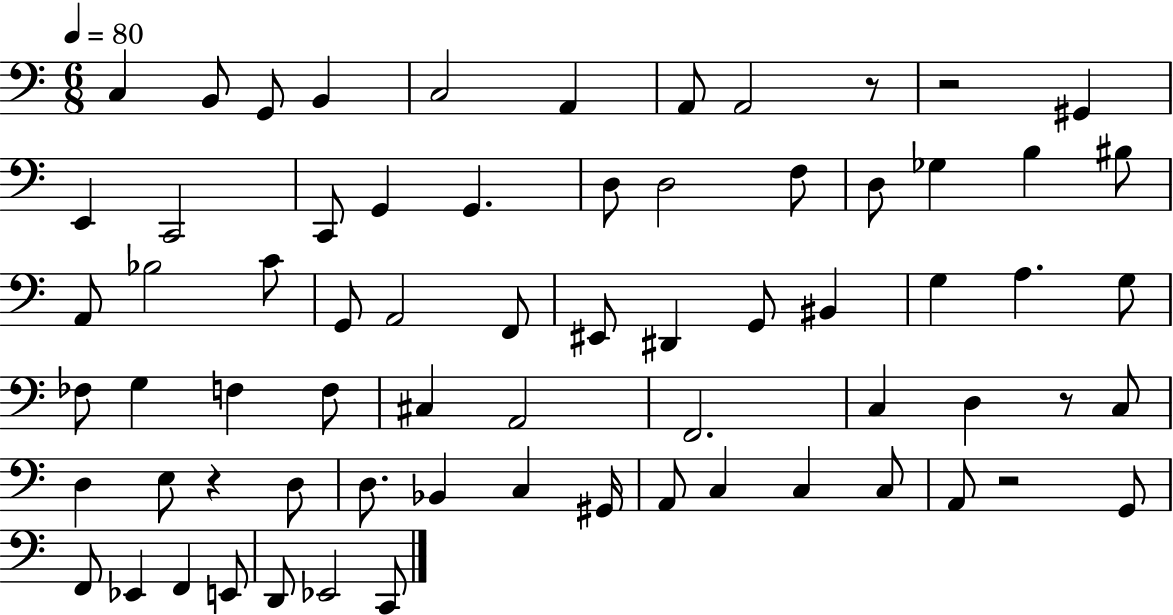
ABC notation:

X:1
T:
M:6/8
L:1/8
Q:1/4=80
K:C clef=bass
C,2 B,, G,, B,,2 | C,4 A,,2 | A,, A,,4 z | z4 ^G,,2 |
E,,2 C,,4 | C,, G,,2 G,,3 | D, D,4 F, | D, _G,2 B,2 ^B, |
A,, _B,4 C | G,, A,,4 F,, | ^E,, ^D,,2 G,, ^B,,2 | G,2 A,3 G, |
_F, G,2 =F,2 =F, | ^C,2 A,,4 | F,,6 | C,2 D,2 z C, |
D,2 E, z2 D, | D,3/2 _B,,2 C,2 ^G,,/2 | A,, C,2 C,2 C, | A,, z4 G,, |
F,, _E,,2 F,,2 =E,, | D,, _E,,4 C,, |]